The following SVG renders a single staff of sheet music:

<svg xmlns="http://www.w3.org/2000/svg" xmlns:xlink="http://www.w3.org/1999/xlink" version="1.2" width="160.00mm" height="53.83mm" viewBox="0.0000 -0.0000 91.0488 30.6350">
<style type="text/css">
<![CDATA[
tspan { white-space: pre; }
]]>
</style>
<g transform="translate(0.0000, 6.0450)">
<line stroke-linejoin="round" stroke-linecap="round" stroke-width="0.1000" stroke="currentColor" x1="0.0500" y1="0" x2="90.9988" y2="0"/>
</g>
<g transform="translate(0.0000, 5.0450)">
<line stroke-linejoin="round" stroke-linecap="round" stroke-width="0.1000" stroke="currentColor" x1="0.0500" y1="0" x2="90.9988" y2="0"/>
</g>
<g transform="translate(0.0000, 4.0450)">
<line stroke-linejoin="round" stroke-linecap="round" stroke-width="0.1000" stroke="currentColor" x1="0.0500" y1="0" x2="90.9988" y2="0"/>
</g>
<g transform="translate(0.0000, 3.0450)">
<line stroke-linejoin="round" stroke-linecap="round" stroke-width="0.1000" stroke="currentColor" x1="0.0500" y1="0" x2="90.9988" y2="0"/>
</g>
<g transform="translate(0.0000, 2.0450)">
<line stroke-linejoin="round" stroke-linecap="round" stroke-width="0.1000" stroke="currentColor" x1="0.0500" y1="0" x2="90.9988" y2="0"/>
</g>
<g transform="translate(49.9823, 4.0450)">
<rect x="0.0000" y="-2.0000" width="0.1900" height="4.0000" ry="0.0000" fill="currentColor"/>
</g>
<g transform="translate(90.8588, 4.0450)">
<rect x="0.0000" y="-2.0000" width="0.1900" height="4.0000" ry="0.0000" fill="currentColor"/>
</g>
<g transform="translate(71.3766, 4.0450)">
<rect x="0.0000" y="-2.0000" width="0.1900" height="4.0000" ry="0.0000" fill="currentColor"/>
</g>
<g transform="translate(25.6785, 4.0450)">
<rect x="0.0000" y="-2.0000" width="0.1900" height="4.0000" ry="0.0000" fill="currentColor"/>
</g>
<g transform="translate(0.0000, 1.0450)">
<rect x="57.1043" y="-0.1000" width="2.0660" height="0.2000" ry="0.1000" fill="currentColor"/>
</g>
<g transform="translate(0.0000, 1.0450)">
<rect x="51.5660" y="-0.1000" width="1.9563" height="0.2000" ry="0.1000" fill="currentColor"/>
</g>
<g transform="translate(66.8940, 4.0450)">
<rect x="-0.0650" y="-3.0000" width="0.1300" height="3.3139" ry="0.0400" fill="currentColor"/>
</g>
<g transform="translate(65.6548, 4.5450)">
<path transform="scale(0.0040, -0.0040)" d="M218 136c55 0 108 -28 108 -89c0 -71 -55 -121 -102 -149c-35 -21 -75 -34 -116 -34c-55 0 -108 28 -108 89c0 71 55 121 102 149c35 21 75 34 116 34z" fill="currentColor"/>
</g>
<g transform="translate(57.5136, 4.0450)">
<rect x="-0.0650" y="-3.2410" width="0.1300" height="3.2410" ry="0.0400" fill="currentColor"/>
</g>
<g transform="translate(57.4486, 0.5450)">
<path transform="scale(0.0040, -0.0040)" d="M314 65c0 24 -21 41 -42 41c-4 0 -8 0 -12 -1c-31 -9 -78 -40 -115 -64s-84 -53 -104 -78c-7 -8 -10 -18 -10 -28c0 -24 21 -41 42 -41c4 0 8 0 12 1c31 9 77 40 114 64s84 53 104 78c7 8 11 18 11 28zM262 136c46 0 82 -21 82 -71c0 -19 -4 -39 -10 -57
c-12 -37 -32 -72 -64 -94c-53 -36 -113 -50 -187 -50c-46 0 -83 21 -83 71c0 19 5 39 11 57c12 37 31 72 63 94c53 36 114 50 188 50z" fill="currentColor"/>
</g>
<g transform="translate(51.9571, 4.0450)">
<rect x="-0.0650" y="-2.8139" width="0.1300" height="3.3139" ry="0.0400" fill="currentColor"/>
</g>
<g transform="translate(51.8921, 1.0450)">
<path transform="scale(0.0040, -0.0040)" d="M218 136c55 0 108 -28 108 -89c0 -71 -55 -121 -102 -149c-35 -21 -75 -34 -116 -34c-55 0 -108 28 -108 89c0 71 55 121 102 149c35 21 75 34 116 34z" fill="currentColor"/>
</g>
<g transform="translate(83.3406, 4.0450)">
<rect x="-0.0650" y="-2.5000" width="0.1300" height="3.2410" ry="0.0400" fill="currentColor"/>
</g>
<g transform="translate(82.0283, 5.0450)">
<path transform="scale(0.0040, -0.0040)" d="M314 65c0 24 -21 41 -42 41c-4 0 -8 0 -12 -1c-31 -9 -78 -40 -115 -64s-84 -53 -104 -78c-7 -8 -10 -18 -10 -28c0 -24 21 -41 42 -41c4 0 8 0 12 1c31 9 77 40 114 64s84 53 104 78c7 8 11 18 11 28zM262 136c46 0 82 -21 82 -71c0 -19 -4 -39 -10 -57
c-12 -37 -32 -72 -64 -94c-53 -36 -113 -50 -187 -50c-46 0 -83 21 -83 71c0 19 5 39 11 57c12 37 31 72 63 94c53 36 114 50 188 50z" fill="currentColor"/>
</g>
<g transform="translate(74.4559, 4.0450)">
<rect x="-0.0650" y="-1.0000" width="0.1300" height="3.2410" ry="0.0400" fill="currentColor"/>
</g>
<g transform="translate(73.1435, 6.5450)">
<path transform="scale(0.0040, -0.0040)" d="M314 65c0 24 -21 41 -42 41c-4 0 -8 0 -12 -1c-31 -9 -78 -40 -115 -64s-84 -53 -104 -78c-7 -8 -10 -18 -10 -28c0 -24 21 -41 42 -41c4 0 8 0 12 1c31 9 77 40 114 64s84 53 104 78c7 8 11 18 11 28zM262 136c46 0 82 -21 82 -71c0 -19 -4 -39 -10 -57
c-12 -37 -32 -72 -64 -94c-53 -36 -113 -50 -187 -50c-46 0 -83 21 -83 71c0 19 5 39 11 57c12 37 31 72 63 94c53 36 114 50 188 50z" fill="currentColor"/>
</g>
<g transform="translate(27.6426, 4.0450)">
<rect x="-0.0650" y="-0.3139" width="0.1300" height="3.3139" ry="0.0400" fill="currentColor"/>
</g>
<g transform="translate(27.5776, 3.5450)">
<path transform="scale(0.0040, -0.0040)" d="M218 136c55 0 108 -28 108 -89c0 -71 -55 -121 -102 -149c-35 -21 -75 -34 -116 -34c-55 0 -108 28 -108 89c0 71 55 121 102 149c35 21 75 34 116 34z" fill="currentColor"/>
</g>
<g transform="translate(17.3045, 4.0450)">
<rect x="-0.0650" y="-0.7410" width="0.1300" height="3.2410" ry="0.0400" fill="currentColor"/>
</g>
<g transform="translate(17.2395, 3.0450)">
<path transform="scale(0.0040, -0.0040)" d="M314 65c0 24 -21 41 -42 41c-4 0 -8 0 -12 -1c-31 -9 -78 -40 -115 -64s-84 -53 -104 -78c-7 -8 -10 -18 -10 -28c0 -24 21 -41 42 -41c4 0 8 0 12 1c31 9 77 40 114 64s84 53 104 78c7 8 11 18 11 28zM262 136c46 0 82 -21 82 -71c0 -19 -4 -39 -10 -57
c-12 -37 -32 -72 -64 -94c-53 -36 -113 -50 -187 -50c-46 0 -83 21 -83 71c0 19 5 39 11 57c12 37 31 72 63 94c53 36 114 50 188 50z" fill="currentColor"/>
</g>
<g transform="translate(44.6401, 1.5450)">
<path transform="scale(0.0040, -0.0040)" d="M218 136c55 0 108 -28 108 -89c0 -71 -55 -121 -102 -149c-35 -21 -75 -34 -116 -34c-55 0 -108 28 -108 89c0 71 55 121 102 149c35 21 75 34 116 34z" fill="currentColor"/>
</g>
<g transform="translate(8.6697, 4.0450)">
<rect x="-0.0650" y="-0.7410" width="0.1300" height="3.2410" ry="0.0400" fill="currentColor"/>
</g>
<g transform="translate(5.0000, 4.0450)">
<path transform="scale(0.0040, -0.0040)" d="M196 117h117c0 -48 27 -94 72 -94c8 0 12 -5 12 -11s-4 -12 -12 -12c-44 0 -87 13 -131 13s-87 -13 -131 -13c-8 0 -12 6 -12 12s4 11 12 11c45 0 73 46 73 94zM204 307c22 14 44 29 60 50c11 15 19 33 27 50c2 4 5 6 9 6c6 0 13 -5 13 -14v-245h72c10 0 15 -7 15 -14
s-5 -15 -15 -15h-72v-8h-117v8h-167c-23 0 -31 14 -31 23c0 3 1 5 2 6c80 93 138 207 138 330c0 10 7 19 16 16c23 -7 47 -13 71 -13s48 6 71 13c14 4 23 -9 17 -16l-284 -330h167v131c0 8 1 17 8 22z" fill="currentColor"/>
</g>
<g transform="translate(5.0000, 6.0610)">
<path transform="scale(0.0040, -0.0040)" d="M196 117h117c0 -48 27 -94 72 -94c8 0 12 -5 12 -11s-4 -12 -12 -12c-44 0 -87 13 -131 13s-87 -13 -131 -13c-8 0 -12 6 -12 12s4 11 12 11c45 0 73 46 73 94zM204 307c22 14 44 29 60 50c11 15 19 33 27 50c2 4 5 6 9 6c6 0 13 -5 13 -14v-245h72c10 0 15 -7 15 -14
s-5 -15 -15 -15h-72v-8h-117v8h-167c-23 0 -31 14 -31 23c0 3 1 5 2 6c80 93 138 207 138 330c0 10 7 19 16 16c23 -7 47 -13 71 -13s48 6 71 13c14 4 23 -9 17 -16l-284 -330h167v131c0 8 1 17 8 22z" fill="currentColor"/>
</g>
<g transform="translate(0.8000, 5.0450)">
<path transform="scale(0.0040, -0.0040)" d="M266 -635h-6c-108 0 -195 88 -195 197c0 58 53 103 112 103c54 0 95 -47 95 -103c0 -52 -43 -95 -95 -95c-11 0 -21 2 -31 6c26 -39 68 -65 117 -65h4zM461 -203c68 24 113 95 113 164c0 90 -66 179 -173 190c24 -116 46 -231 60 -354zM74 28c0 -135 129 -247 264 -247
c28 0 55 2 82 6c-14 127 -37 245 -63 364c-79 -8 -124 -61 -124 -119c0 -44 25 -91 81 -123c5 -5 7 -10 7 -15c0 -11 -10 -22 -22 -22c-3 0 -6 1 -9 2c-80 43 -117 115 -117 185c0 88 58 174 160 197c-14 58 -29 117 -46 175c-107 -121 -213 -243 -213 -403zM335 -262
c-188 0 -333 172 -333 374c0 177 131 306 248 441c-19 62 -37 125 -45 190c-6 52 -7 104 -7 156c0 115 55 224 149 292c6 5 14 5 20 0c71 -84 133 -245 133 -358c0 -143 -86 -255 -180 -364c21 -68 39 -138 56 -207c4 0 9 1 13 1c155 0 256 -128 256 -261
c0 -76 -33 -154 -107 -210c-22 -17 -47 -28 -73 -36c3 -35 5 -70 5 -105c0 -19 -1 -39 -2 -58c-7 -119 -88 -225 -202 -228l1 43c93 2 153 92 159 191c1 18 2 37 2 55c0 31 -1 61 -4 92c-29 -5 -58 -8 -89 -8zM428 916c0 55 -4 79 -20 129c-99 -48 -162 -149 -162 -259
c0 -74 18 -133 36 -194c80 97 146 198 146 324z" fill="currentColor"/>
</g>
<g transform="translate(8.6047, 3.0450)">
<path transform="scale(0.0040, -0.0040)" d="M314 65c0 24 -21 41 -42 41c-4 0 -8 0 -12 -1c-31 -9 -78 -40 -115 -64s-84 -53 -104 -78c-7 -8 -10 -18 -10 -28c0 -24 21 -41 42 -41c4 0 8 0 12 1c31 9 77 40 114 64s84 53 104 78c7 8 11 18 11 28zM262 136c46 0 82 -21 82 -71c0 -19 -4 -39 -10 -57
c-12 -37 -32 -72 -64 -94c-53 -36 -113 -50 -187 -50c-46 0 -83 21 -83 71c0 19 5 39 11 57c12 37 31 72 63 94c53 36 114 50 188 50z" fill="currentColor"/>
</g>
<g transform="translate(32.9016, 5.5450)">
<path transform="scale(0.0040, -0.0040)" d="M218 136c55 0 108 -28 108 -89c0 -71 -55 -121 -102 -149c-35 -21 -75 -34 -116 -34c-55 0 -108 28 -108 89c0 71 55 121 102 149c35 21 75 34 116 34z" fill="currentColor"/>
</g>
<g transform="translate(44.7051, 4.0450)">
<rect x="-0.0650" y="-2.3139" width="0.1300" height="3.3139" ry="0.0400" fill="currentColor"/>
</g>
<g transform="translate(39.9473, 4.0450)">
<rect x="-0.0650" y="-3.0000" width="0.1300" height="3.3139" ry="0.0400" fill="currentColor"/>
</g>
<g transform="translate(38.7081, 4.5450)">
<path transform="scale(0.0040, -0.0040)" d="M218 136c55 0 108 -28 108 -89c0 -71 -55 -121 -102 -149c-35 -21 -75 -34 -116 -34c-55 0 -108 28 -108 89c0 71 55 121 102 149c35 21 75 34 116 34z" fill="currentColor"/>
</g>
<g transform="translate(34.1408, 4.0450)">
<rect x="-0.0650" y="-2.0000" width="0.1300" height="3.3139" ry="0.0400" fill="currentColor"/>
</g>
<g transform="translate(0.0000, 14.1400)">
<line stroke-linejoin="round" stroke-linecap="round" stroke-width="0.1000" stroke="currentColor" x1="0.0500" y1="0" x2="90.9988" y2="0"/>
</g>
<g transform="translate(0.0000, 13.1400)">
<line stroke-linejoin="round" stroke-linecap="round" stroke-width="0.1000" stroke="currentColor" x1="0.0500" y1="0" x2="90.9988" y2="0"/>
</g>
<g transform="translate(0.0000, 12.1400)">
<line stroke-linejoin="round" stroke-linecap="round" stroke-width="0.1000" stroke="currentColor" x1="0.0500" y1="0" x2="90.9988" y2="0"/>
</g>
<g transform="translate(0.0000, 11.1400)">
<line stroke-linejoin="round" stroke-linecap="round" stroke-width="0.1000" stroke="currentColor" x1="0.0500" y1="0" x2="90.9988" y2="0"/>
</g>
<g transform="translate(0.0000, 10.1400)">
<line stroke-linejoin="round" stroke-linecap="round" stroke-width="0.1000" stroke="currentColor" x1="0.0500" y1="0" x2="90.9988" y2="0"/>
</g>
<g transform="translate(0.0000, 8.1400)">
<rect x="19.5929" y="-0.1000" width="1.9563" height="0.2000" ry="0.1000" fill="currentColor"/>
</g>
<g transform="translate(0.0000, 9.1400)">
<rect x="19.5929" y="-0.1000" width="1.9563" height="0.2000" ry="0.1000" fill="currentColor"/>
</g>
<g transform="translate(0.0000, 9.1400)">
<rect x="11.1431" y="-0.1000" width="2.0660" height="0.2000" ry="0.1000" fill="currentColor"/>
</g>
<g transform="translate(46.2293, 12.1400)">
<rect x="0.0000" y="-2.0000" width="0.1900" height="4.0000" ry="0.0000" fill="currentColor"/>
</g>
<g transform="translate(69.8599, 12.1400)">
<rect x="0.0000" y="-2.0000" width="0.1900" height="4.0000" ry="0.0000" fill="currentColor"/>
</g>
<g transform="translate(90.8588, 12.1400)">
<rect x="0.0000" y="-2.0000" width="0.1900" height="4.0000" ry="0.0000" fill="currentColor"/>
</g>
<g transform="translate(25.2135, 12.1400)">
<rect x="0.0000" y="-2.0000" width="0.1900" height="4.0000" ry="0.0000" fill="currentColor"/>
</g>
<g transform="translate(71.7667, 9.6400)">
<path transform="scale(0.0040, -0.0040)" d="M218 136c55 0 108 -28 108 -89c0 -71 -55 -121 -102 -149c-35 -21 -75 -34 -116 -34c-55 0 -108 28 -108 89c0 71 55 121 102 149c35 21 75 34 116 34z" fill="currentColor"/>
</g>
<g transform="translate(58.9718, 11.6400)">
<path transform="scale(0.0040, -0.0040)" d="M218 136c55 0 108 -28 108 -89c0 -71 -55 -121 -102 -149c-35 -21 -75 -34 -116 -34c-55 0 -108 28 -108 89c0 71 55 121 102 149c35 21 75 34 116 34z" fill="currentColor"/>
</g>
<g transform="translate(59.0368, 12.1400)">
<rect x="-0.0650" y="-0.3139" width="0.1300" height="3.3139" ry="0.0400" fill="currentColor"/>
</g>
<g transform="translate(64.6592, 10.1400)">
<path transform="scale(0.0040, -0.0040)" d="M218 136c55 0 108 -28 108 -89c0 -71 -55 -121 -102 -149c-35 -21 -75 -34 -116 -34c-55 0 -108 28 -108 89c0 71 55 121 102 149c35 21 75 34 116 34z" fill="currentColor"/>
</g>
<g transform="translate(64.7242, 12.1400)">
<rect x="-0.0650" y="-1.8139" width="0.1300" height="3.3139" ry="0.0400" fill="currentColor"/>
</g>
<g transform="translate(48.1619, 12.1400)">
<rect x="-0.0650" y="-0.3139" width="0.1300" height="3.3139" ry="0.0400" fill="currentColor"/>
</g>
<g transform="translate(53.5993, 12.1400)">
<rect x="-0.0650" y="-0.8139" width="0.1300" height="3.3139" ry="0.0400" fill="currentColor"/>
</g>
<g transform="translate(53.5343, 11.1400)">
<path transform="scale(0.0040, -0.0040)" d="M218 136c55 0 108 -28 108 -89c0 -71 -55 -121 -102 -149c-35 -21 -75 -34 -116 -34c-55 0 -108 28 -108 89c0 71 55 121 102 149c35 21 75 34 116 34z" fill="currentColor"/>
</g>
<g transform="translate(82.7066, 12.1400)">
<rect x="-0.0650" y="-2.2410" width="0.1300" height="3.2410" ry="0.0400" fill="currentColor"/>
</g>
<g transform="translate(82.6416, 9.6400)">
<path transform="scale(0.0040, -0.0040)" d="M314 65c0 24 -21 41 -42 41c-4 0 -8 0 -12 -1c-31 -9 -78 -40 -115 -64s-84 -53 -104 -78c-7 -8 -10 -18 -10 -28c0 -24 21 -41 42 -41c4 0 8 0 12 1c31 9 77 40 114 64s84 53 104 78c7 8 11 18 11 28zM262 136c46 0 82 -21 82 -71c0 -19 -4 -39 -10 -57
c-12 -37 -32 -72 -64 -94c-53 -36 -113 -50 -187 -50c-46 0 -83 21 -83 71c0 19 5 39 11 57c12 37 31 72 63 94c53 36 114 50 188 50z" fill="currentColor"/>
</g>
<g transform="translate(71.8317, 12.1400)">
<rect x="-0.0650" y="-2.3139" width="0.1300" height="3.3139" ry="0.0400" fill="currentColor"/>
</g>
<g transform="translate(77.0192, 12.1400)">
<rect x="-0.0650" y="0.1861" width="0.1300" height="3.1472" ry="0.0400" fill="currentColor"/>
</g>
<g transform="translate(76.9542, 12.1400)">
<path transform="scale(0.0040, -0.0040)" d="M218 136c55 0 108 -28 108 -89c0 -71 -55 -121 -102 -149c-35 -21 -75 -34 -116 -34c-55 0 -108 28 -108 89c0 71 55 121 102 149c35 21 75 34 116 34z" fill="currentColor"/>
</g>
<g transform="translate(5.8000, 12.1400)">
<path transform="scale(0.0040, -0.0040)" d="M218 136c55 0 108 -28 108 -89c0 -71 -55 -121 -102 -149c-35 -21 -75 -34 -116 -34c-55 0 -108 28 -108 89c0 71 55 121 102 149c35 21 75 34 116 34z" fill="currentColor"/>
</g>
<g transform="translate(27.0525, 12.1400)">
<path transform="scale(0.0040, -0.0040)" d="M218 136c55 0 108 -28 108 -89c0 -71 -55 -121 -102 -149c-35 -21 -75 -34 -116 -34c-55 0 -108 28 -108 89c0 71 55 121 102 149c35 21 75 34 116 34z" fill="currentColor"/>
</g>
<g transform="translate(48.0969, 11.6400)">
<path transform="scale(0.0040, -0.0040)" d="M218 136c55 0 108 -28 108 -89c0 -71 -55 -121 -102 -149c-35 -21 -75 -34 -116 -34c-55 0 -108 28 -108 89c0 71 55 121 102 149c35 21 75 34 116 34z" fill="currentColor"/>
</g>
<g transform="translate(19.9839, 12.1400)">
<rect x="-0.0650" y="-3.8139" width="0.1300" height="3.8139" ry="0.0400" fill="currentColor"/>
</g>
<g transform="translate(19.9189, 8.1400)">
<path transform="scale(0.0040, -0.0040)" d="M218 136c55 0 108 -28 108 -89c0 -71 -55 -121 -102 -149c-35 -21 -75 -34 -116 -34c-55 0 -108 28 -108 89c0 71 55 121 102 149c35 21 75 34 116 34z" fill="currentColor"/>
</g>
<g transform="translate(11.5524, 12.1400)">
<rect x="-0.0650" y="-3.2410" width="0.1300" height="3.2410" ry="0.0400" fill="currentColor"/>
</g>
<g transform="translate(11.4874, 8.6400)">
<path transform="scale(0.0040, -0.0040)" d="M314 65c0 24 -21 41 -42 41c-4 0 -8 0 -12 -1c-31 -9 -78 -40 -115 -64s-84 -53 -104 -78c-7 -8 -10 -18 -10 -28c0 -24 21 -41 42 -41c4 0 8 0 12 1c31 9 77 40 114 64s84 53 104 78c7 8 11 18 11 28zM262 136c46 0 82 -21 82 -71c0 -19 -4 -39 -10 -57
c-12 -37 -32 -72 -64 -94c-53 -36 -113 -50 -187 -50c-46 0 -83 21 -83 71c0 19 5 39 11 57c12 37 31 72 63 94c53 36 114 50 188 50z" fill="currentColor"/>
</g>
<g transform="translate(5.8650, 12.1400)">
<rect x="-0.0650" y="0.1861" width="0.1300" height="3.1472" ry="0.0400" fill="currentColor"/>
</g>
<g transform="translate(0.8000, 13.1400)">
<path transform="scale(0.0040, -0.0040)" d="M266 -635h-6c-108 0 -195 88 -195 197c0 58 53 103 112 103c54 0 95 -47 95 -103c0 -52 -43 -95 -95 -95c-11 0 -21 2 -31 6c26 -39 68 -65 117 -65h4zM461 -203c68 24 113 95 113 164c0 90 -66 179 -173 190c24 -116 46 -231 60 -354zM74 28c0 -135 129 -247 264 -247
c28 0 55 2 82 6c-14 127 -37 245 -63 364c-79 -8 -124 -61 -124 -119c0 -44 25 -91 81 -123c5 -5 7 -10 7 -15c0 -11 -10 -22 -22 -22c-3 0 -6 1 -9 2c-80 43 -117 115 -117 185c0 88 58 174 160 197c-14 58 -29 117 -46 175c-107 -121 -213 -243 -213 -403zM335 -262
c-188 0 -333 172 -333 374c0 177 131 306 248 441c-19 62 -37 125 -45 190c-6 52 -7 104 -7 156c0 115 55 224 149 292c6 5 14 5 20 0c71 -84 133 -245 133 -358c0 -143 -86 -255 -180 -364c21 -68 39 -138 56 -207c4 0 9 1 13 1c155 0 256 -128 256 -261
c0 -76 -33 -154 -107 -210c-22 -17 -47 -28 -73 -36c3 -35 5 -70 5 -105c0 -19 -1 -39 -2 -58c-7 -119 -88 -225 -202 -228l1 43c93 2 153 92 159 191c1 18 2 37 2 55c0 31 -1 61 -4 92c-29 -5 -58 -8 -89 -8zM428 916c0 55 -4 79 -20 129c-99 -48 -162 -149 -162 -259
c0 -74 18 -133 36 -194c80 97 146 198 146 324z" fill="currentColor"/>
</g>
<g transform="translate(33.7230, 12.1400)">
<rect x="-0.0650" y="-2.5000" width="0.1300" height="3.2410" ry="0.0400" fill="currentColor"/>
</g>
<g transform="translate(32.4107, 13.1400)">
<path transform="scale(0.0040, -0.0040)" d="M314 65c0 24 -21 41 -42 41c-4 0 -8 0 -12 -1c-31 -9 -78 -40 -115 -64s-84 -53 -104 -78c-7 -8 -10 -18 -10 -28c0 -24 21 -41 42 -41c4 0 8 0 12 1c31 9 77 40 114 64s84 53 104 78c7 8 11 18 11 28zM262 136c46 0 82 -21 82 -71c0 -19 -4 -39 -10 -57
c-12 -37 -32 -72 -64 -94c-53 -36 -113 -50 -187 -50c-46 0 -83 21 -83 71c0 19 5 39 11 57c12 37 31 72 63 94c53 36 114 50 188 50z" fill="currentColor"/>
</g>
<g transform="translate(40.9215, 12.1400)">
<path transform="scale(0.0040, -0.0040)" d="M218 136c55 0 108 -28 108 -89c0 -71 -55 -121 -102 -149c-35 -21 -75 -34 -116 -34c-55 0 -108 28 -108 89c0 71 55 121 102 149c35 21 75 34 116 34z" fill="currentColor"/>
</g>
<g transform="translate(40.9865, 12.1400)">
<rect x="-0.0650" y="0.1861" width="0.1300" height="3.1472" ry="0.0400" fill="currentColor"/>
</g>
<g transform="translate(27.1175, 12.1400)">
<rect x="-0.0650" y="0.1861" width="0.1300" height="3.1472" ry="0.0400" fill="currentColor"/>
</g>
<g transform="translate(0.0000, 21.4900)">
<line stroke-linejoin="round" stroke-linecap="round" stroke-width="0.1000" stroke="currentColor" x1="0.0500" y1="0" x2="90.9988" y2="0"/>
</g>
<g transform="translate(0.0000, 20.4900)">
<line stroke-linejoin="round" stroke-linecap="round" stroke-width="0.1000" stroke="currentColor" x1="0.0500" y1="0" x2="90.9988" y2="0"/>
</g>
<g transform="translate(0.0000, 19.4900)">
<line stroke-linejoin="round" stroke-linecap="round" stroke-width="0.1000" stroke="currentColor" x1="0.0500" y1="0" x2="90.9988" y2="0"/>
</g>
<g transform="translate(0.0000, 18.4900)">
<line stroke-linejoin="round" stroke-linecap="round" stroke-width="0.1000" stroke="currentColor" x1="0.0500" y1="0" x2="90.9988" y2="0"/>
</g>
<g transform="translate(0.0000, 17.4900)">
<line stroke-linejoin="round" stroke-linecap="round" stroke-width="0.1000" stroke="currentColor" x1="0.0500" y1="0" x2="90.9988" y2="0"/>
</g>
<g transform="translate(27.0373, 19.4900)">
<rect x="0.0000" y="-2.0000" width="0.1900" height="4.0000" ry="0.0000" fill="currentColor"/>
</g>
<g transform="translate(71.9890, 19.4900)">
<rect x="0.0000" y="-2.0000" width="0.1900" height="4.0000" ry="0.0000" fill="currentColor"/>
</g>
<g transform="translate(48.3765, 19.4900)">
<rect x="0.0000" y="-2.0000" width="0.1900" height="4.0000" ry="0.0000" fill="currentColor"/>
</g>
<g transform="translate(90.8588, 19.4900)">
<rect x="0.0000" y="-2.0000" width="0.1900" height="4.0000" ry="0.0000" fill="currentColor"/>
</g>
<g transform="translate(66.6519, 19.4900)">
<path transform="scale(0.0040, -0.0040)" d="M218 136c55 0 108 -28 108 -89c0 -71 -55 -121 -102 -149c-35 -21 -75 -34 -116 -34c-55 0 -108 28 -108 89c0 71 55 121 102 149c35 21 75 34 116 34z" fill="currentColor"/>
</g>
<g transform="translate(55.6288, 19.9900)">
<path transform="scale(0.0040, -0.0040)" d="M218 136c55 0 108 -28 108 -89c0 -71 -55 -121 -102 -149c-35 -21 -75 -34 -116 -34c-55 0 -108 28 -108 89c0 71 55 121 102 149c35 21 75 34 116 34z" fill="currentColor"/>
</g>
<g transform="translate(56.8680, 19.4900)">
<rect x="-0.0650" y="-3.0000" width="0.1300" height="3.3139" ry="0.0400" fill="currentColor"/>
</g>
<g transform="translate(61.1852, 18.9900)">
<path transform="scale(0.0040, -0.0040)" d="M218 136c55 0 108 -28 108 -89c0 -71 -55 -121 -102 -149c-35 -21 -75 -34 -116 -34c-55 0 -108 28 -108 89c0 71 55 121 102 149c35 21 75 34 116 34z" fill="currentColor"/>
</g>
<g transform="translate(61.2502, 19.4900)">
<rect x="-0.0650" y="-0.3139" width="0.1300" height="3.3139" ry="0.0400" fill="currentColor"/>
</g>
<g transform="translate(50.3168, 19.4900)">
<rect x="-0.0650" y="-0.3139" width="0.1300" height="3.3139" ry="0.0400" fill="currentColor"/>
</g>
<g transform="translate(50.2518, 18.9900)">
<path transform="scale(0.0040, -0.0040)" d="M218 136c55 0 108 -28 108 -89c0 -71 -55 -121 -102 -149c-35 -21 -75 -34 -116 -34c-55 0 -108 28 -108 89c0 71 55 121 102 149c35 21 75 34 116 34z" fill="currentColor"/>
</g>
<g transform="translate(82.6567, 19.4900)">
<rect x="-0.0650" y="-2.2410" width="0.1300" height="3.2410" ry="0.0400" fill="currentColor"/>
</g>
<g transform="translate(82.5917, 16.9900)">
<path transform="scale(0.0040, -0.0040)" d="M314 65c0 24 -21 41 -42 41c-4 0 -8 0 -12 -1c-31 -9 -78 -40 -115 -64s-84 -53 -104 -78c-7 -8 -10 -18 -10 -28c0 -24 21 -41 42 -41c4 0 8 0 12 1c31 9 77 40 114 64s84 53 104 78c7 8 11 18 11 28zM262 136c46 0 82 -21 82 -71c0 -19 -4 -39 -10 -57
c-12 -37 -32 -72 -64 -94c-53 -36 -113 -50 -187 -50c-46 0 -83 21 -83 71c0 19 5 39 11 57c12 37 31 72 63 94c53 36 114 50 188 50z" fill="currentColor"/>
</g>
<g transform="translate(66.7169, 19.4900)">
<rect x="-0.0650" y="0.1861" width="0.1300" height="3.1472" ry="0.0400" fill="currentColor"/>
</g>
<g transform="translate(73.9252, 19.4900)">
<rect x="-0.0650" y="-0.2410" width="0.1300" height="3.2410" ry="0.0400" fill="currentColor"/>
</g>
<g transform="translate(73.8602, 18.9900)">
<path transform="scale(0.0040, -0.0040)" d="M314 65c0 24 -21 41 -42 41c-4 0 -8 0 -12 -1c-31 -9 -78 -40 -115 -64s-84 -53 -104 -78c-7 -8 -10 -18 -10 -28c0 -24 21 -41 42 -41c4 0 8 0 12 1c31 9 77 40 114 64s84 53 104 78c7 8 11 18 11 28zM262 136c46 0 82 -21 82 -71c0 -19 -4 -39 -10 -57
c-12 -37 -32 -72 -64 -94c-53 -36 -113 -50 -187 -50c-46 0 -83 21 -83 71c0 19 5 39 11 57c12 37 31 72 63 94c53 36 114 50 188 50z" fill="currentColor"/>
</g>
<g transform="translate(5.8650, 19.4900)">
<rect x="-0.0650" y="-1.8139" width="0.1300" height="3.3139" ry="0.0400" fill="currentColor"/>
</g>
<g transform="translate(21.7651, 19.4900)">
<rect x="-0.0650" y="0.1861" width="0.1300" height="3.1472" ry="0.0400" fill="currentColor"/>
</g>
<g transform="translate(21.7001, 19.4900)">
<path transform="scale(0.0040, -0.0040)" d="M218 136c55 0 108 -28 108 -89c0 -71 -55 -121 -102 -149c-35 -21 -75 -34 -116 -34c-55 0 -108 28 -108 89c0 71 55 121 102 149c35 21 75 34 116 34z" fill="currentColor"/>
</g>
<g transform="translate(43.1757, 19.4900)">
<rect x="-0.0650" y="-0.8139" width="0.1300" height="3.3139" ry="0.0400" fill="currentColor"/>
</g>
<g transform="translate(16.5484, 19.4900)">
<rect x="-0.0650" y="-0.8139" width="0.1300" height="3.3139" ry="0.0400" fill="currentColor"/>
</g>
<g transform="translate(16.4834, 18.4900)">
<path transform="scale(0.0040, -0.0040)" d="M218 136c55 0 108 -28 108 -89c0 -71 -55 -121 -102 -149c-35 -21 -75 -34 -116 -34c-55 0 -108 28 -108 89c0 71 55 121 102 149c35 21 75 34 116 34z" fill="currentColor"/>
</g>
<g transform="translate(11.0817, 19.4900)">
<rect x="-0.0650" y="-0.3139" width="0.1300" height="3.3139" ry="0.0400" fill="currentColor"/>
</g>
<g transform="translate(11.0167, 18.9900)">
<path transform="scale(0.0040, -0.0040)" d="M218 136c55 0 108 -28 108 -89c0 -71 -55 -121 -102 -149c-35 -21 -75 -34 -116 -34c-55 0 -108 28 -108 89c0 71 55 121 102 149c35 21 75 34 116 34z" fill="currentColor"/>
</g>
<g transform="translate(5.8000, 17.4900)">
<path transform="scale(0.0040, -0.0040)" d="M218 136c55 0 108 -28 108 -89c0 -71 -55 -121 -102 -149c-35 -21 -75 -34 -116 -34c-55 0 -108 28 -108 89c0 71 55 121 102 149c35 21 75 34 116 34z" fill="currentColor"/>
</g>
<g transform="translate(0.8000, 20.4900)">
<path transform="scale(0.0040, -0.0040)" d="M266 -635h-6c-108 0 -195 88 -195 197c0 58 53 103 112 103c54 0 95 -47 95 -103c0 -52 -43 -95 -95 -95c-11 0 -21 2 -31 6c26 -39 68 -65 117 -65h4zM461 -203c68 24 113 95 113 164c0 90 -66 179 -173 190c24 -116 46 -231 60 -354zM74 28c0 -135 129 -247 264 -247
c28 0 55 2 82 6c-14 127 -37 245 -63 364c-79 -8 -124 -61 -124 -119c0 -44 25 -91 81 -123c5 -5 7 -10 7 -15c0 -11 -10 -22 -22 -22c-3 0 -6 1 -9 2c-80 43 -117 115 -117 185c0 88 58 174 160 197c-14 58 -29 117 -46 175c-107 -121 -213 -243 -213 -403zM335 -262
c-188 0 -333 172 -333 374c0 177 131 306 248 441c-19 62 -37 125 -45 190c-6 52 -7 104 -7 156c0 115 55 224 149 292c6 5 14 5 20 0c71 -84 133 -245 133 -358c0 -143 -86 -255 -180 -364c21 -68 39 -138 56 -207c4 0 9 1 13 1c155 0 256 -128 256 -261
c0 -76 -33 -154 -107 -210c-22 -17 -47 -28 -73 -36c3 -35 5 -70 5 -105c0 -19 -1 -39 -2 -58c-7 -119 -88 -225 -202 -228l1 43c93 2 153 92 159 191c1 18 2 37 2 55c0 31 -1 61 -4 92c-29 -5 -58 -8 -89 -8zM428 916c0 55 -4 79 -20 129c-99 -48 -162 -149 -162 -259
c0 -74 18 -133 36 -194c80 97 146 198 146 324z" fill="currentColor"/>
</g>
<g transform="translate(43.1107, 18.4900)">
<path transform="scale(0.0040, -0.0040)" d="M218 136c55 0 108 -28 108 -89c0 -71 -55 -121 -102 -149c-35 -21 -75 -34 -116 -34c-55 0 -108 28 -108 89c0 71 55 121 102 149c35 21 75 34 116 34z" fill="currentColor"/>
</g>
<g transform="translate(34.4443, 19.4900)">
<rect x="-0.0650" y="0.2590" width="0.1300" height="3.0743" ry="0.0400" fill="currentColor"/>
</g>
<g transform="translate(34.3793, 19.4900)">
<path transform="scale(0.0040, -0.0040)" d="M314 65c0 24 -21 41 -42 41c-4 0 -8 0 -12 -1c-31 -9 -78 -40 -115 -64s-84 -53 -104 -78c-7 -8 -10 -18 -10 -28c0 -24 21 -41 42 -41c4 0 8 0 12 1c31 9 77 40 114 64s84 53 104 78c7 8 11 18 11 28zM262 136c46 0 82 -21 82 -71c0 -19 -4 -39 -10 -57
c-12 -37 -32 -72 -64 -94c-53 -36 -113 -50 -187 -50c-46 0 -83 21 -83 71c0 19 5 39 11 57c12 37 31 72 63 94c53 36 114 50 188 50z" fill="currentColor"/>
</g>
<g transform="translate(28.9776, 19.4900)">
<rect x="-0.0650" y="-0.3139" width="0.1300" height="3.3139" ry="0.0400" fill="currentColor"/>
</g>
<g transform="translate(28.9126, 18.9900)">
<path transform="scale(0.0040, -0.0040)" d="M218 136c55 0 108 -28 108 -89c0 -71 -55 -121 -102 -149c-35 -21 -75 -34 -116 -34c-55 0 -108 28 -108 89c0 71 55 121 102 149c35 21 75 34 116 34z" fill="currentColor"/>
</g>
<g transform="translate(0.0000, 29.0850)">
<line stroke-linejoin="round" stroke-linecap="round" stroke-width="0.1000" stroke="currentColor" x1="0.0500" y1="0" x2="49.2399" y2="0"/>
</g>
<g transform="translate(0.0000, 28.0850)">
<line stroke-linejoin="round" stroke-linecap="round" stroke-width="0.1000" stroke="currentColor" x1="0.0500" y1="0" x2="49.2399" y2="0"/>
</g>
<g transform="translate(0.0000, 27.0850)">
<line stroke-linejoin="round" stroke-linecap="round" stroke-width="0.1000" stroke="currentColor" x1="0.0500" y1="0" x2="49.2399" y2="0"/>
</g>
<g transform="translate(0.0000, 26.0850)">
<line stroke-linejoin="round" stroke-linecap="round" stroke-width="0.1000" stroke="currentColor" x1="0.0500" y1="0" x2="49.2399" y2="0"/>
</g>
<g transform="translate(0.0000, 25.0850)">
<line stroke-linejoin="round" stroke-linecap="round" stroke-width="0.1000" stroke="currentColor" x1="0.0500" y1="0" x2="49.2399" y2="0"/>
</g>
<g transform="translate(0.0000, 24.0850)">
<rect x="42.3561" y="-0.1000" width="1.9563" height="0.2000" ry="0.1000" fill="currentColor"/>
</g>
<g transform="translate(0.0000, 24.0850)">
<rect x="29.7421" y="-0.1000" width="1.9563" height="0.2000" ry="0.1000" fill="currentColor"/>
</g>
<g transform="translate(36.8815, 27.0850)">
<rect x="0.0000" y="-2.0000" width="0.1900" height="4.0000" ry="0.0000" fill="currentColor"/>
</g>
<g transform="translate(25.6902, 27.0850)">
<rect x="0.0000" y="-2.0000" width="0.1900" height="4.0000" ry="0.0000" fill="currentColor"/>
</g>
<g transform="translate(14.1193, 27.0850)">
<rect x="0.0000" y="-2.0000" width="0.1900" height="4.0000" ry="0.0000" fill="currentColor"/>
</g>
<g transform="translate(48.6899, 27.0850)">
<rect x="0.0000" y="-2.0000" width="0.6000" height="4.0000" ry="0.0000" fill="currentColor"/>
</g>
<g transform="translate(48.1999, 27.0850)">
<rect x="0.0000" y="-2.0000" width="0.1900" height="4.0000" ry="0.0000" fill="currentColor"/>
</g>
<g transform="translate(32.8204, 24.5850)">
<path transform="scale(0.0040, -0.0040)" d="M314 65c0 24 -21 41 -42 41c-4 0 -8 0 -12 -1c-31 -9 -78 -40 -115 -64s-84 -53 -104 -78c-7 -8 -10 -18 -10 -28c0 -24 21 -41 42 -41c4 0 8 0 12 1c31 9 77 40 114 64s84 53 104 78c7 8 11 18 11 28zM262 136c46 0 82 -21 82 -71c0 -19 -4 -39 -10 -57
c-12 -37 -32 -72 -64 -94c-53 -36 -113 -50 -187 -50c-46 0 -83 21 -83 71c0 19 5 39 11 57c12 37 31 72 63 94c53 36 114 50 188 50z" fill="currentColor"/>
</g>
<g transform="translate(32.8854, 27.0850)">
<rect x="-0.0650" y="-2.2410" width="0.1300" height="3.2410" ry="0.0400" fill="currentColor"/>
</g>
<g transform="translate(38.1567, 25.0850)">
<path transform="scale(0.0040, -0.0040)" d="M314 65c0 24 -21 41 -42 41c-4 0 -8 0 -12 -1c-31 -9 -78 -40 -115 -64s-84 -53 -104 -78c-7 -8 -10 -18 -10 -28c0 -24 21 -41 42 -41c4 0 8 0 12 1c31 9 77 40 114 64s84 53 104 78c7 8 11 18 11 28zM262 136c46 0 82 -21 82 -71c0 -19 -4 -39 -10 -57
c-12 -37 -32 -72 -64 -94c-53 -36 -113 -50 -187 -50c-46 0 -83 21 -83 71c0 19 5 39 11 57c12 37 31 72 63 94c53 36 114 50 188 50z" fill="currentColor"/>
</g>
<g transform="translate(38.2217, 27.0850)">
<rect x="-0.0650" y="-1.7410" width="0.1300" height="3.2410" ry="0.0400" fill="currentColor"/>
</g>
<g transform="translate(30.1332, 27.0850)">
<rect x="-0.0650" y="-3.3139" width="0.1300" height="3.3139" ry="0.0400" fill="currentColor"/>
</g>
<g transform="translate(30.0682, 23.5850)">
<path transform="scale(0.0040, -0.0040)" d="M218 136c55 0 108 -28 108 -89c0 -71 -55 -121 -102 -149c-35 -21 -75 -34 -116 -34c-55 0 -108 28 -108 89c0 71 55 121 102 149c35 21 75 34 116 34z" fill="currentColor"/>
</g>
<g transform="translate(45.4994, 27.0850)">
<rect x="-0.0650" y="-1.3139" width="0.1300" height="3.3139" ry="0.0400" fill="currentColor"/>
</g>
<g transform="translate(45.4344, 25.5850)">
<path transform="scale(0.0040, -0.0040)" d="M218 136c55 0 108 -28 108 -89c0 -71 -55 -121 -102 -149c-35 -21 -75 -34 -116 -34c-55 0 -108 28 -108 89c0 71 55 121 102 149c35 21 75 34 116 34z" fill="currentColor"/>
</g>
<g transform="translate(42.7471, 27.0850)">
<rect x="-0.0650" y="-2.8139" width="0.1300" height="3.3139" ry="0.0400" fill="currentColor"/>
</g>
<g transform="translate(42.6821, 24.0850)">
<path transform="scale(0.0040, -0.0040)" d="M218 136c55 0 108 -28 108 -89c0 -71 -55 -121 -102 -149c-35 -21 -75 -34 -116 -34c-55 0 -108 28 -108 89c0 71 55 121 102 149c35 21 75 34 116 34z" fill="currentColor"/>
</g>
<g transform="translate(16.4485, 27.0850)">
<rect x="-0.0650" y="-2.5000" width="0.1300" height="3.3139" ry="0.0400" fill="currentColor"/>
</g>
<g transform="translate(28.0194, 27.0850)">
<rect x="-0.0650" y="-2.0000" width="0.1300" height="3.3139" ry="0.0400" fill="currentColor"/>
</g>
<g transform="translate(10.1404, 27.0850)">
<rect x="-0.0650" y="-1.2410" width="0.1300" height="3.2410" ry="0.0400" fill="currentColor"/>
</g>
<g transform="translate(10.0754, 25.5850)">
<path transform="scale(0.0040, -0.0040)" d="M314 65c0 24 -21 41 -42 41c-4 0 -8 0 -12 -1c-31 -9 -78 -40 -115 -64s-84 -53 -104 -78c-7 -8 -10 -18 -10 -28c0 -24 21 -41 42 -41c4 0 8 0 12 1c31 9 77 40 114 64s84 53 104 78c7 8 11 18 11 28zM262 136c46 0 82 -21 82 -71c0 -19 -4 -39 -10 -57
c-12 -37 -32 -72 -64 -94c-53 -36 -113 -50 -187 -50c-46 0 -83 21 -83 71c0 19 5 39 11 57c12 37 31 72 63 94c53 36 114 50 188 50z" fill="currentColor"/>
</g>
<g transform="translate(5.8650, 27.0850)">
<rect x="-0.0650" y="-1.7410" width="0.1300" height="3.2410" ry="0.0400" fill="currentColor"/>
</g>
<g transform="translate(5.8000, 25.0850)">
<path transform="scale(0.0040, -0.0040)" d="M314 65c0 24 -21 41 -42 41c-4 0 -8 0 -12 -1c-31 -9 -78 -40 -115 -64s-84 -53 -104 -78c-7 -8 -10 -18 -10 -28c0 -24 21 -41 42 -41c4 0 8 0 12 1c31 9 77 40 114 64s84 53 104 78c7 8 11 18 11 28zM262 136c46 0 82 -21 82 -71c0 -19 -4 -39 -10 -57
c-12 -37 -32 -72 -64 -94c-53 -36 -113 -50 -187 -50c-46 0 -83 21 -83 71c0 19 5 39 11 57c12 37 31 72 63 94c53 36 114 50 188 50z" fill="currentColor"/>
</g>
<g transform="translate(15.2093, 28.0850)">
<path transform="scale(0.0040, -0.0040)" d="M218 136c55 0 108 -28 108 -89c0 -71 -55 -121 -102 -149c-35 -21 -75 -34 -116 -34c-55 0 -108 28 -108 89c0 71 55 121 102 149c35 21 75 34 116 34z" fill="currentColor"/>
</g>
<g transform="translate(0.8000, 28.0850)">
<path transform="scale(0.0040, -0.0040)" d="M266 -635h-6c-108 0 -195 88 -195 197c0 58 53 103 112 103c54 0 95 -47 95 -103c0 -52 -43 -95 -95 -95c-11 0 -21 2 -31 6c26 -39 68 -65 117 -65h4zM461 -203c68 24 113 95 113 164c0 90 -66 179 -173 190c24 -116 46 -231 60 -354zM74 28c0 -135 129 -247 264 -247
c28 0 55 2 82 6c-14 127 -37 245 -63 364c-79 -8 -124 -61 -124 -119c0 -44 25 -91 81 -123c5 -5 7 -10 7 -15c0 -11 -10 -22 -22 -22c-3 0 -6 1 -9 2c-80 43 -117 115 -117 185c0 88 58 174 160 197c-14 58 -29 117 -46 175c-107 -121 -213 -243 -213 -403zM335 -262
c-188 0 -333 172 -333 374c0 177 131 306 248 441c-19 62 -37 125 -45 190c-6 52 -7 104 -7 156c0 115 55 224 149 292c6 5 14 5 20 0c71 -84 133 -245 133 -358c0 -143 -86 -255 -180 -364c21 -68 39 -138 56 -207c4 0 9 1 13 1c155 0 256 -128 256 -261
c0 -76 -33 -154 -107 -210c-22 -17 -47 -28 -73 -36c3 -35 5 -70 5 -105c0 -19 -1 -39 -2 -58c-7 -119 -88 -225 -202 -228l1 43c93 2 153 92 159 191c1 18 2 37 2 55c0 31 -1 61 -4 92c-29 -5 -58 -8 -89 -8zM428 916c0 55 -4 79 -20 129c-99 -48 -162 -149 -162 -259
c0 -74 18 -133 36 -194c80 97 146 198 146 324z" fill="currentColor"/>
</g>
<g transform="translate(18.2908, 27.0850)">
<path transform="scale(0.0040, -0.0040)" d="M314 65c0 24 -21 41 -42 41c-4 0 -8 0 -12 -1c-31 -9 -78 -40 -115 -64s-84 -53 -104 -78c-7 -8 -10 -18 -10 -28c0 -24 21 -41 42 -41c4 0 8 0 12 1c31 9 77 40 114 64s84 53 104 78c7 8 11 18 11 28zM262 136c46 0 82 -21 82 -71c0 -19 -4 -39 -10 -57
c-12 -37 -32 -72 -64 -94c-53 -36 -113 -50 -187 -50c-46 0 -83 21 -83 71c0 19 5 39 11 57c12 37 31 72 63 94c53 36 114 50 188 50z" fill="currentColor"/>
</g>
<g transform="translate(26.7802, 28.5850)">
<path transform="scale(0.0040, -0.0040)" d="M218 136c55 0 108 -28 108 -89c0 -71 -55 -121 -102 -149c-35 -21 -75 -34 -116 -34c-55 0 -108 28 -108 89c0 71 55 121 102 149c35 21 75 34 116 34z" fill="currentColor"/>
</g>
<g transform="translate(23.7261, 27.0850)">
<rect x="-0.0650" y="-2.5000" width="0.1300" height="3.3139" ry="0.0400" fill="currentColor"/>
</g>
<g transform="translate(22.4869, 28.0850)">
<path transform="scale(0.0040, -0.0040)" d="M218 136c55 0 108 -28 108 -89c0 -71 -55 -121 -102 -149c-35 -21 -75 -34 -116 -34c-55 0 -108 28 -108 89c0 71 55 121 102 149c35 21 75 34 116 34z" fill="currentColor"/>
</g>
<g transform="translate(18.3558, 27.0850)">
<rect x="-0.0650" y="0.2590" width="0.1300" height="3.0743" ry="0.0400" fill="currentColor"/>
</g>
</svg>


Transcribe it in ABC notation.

X:1
T:
M:4/4
L:1/8
K:C
d4 d4 | c2 F2 A2 g2 | a2 b4 A2 | D4 G4 |
B2 b4 c'2 | B2 G4 B2 | c2 d2 c2 f2 | g2 B2 g4 |
f2 c2 d2 B2 | c2 B4 d2 | c2 A2 c2 B2 | c4 g4 |
f4 e4 | G2 B4 G2 | F2 b2 g4 | f4 a2 e2 |]